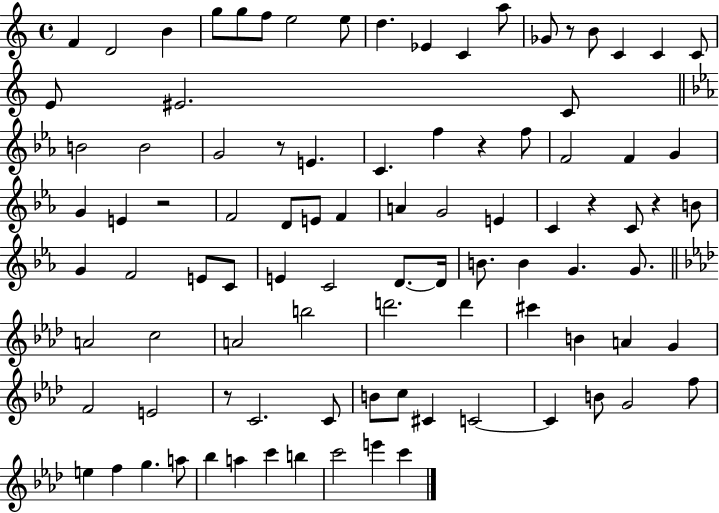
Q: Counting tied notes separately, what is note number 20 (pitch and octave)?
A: C4